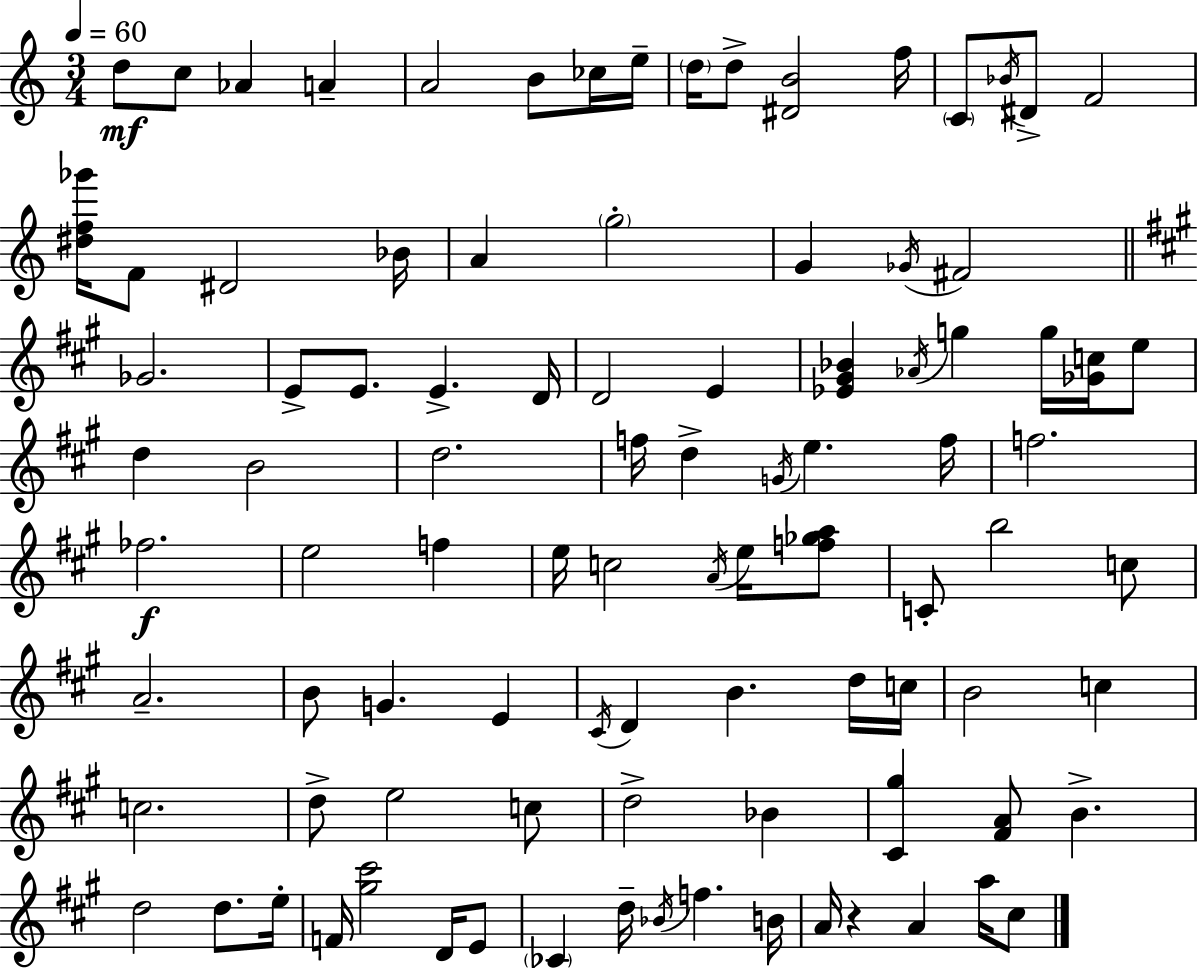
X:1
T:
M:3/4
L:1/8
Q:1/4=60
K:C
!mf!d c _A2 !tenuto!=A2 | A4 B _c/2 !tenuto!e/2 | d/2 !accent!d [^DB]4 f/2 | C {/_B/2} !accent!^D F4 |
[^df_g']/2 F ^D4 _B/2 | A2 .g4 | G2 {/_G/2} ^F4 ||
K:A
_G6 | !accent!E E3/2 !accent!E3 D/2 | D4 E2 | [_EG_B]2 {/_A/2} =g2 =g/2 [_G=c]/2 =e |
d2 B4 | d6 | =f/2 !accent!d2 {/=G/2} e3 =f/2 | =f6 |
!f!_f6 | e4 =f2 | e/2 =c4 {/A/2} e/2 [=f_ga] | .=C b4 =c |
!tenuto!A6 | B =G3 E2 | {/C/2} D2 B3 d/2 =c/2 | B4 =c2 |
=c6 | !accent!d e4 =c | !accent!d4 _B2 | [Cg]2 [FA] !accent!B3 |
d4 d3/2 .e/2 | =F/2 [gc']4 D/2 E | _C2 !tenuto!d/2 {/_B/2} =f3 =B/2 | A/2 z2 A2 a/2 c |]